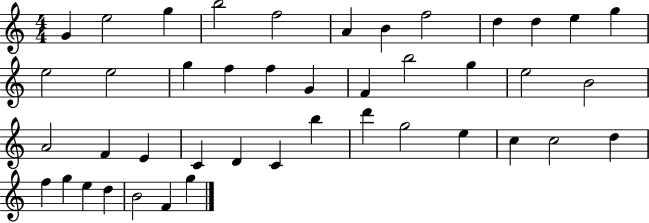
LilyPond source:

{
  \clef treble
  \numericTimeSignature
  \time 4/4
  \key c \major
  g'4 e''2 g''4 | b''2 f''2 | a'4 b'4 f''2 | d''4 d''4 e''4 g''4 | \break e''2 e''2 | g''4 f''4 f''4 g'4 | f'4 b''2 g''4 | e''2 b'2 | \break a'2 f'4 e'4 | c'4 d'4 c'4 b''4 | d'''4 g''2 e''4 | c''4 c''2 d''4 | \break f''4 g''4 e''4 d''4 | b'2 f'4 g''4 | \bar "|."
}